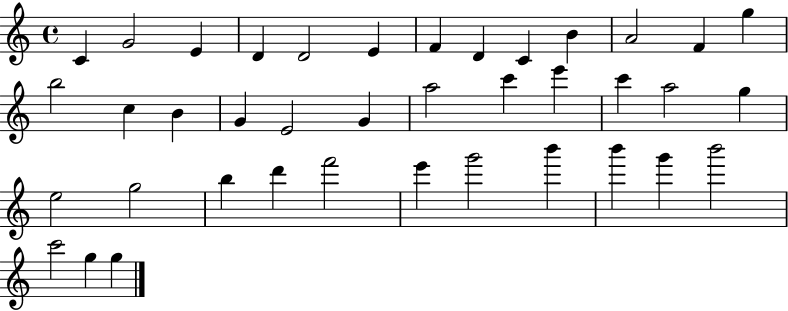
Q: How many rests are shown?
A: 0